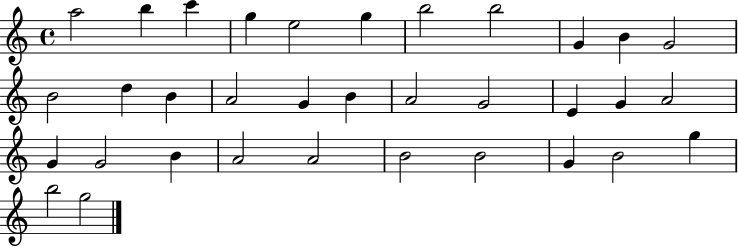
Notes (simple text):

A5/h B5/q C6/q G5/q E5/h G5/q B5/h B5/h G4/q B4/q G4/h B4/h D5/q B4/q A4/h G4/q B4/q A4/h G4/h E4/q G4/q A4/h G4/q G4/h B4/q A4/h A4/h B4/h B4/h G4/q B4/h G5/q B5/h G5/h